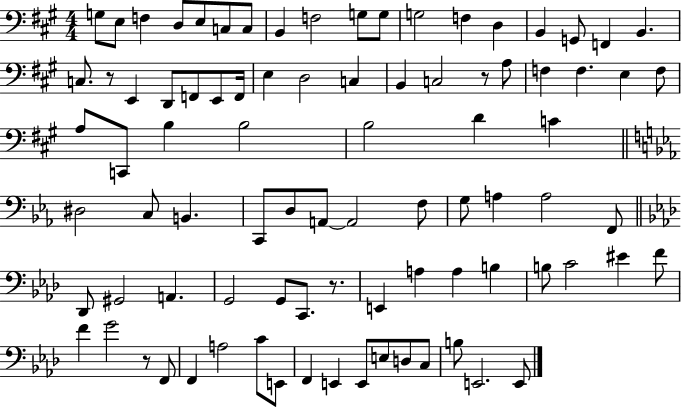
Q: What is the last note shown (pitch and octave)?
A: E2